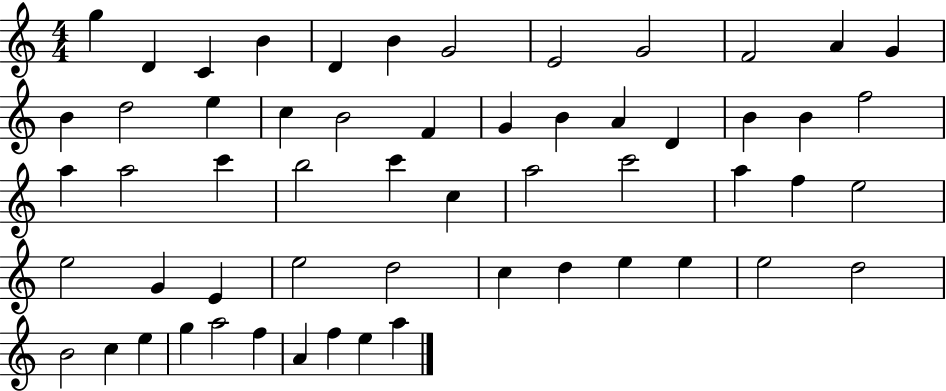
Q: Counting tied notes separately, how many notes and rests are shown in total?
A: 57